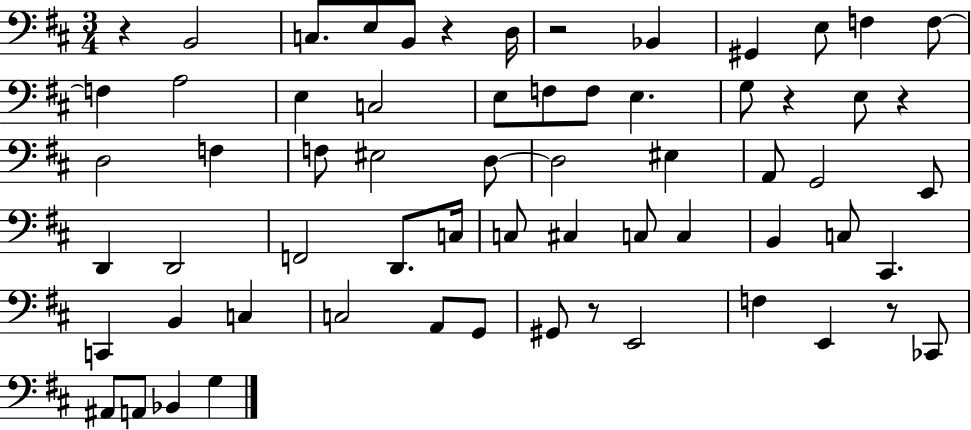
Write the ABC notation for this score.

X:1
T:
M:3/4
L:1/8
K:D clef=bass
z2 B,,4 | =C,3/2 E, B,, z2 D,/2 | z4 _B,,2 | ^G,,2 E, =F,2 =F,- |
=F,2 A,4 | E,2 =C,4 | E, =F, =F, E,3 | G, z2 E, z2 |
D,4 =F,2 | =F, ^E,4 D,- | D,4 ^E,2 | A,, G,,4 E,, |
D,,2 D,,4 | =F,,4 D,,3/2 =C,/2 | =C, ^C,2 =C, =C,2 | B,,2 =C, ^C,,3 |
=C,,2 B,,2 =C,2 | =C,4 A,, G,, | ^G,, z E,,4 | =F,2 E,,2 z _C,, |
^A,, =A,, _B,,2 G,2 |]